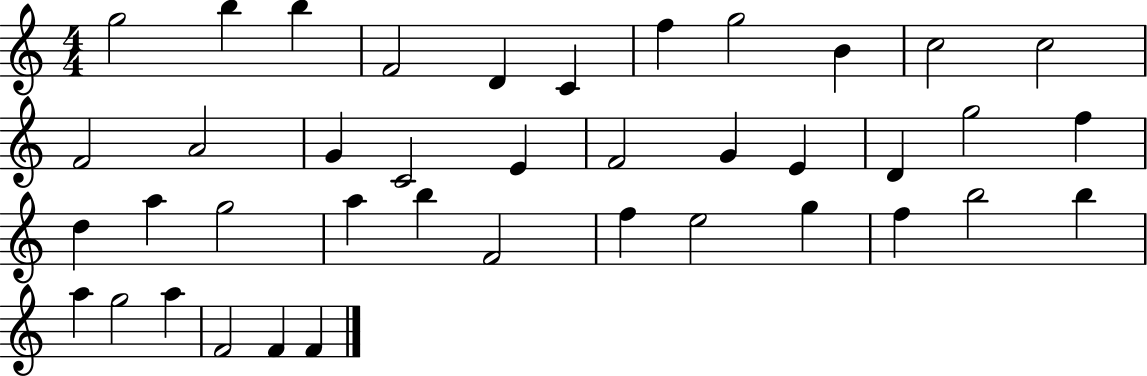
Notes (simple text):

G5/h B5/q B5/q F4/h D4/q C4/q F5/q G5/h B4/q C5/h C5/h F4/h A4/h G4/q C4/h E4/q F4/h G4/q E4/q D4/q G5/h F5/q D5/q A5/q G5/h A5/q B5/q F4/h F5/q E5/h G5/q F5/q B5/h B5/q A5/q G5/h A5/q F4/h F4/q F4/q